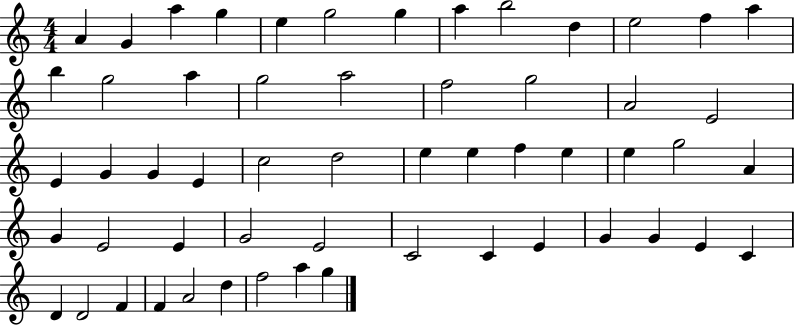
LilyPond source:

{
  \clef treble
  \numericTimeSignature
  \time 4/4
  \key c \major
  a'4 g'4 a''4 g''4 | e''4 g''2 g''4 | a''4 b''2 d''4 | e''2 f''4 a''4 | \break b''4 g''2 a''4 | g''2 a''2 | f''2 g''2 | a'2 e'2 | \break e'4 g'4 g'4 e'4 | c''2 d''2 | e''4 e''4 f''4 e''4 | e''4 g''2 a'4 | \break g'4 e'2 e'4 | g'2 e'2 | c'2 c'4 e'4 | g'4 g'4 e'4 c'4 | \break d'4 d'2 f'4 | f'4 a'2 d''4 | f''2 a''4 g''4 | \bar "|."
}